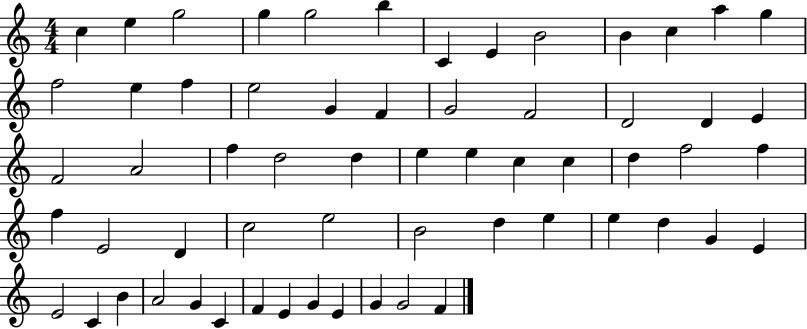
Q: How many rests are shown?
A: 0